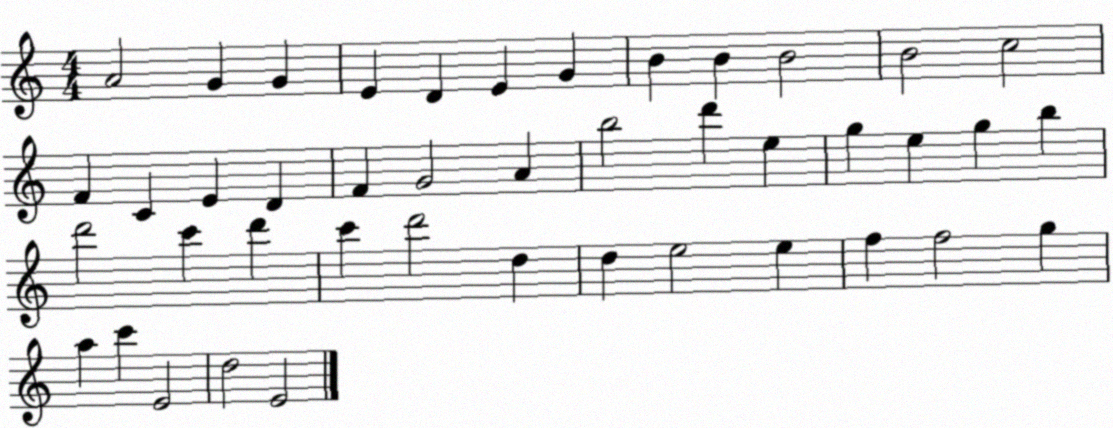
X:1
T:
M:4/4
L:1/8
K:C
A4 G2 G2 | E2 D2 E2 G2 | B2 B2 B4 | B4 c4 |
F2 C2 E2 D2 | F2 G4 A2 | b4 d'2 e2 | g2 e2 g2 b2 |
d'4 c'2 d'2 | c'2 d'4 d2 | d2 e4 e2 | f2 f4 g2 |
a2 c'2 E4 | d4 E4 |]